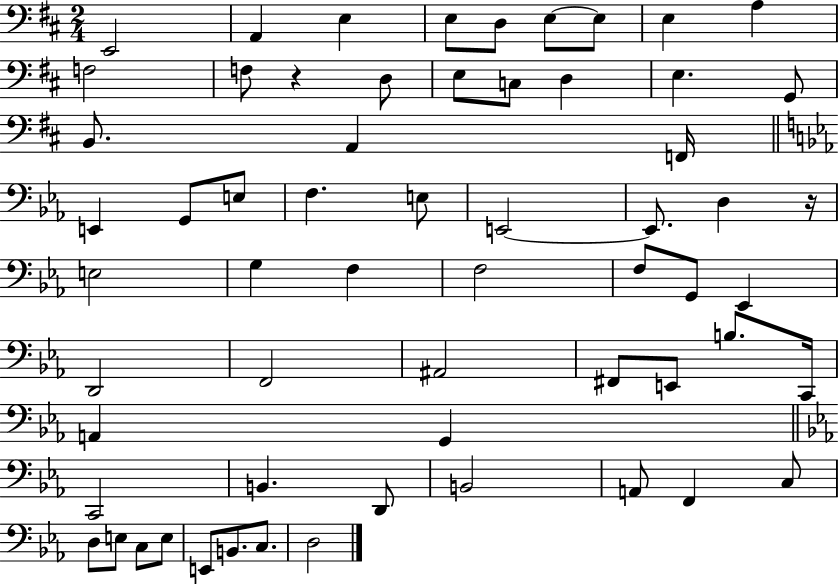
{
  \clef bass
  \numericTimeSignature
  \time 2/4
  \key d \major
  e,2 | a,4 e4 | e8 d8 e8~ e8 | e4 a4 | \break f2 | f8 r4 d8 | e8 c8 d4 | e4. g,8 | \break b,8. a,4 f,16 | \bar "||" \break \key ees \major e,4 g,8 e8 | f4. e8 | e,2~ | e,8. d4 r16 | \break e2 | g4 f4 | f2 | f8 g,8 ees,4 | \break d,2 | f,2 | ais,2 | fis,8 e,8 b8. c,16 | \break a,4 g,4 | \bar "||" \break \key c \minor c,2 | b,4. d,8 | b,2 | a,8 f,4 c8 | \break d8 e8 c8 e8 | e,8 b,8. c8. | d2 | \bar "|."
}